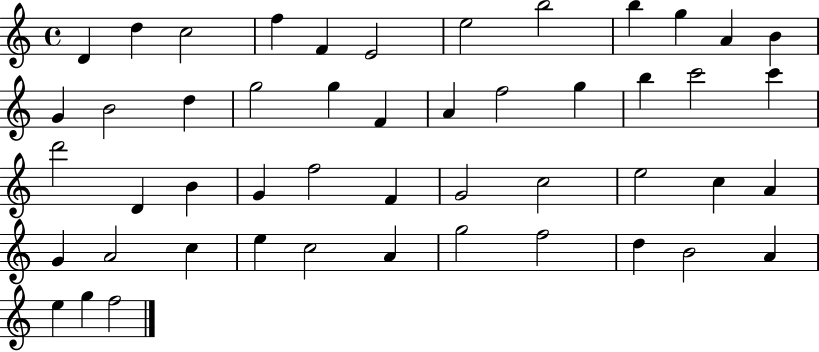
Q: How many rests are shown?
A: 0